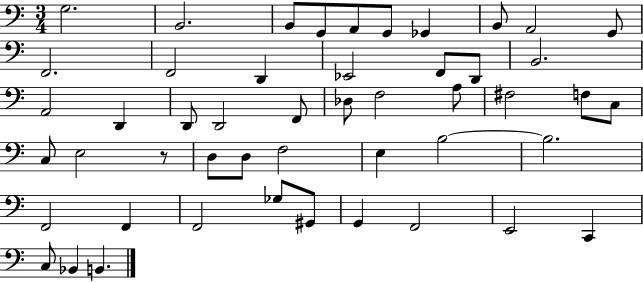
X:1
T:
M:3/4
L:1/8
K:C clef=bass
G,6 | B,,6 | B,, G,, A,, G,, _G,,2 | B,, A,,4 G,, |
F,,6 | F,,4 D,,2 | _E,,4 F,, D,, | B,,6 |
A,,4 D,,2 | D,, D,,4 F,, | _D, F,4 A, | ^F,4 =F, C, |
C, E,4 z | D, D, F,4 | E,2 B,4- | B,6 |
F,,4 F,,2 | F,,4 _G, ^G,, | G,,2 F,,4 | E,,4 C,,2 |
C, _B,,2 =B,,3 |]